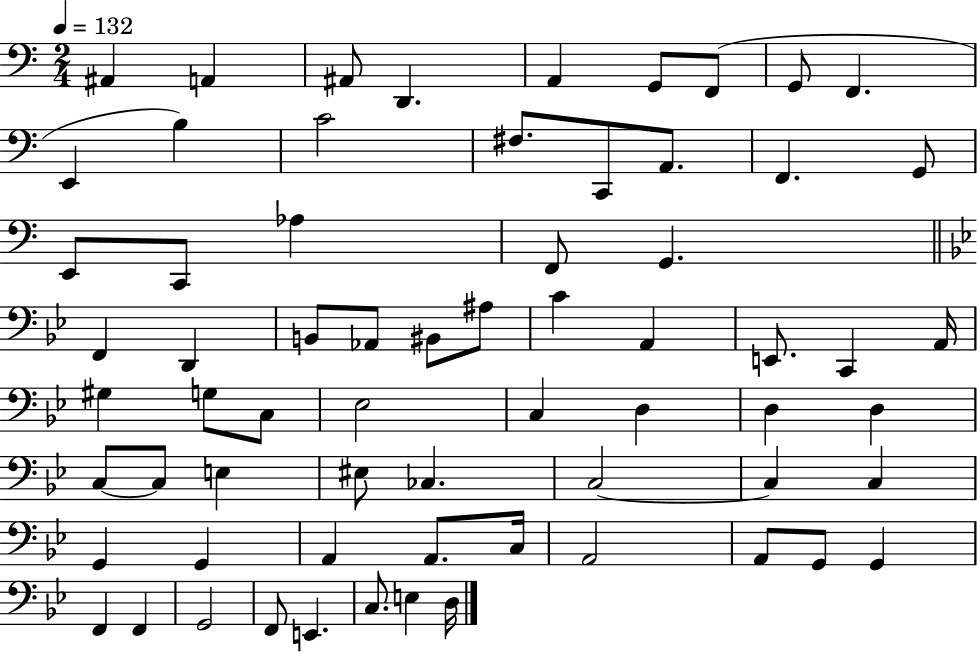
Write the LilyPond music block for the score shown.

{
  \clef bass
  \numericTimeSignature
  \time 2/4
  \key c \major
  \tempo 4 = 132
  ais,4 a,4 | ais,8 d,4. | a,4 g,8 f,8( | g,8 f,4. | \break e,4 b4) | c'2 | fis8. c,8 a,8. | f,4. g,8 | \break e,8 c,8 aes4 | f,8 g,4. | \bar "||" \break \key g \minor f,4 d,4 | b,8 aes,8 bis,8 ais8 | c'4 a,4 | e,8. c,4 a,16 | \break gis4 g8 c8 | ees2 | c4 d4 | d4 d4 | \break c8~ c8 e4 | eis8 ces4. | c2~ | c4 c4 | \break g,4 g,4 | a,4 a,8. c16 | a,2 | a,8 g,8 g,4 | \break f,4 f,4 | g,2 | f,8 e,4. | c8. e4 d16 | \break \bar "|."
}